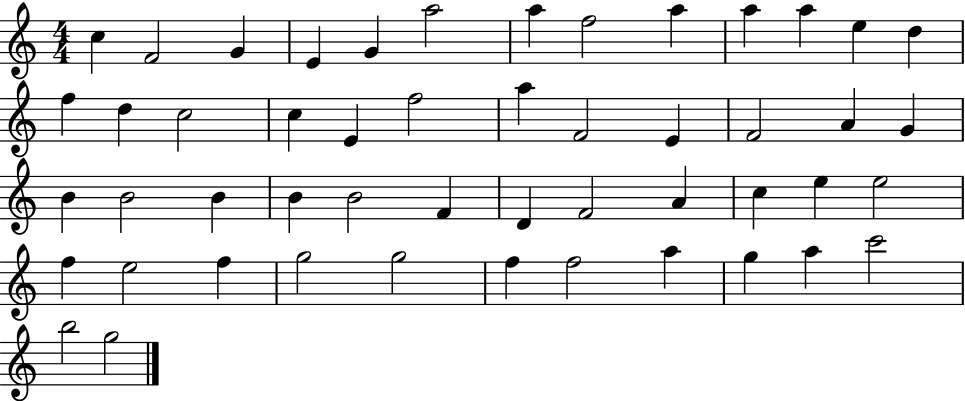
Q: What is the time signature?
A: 4/4